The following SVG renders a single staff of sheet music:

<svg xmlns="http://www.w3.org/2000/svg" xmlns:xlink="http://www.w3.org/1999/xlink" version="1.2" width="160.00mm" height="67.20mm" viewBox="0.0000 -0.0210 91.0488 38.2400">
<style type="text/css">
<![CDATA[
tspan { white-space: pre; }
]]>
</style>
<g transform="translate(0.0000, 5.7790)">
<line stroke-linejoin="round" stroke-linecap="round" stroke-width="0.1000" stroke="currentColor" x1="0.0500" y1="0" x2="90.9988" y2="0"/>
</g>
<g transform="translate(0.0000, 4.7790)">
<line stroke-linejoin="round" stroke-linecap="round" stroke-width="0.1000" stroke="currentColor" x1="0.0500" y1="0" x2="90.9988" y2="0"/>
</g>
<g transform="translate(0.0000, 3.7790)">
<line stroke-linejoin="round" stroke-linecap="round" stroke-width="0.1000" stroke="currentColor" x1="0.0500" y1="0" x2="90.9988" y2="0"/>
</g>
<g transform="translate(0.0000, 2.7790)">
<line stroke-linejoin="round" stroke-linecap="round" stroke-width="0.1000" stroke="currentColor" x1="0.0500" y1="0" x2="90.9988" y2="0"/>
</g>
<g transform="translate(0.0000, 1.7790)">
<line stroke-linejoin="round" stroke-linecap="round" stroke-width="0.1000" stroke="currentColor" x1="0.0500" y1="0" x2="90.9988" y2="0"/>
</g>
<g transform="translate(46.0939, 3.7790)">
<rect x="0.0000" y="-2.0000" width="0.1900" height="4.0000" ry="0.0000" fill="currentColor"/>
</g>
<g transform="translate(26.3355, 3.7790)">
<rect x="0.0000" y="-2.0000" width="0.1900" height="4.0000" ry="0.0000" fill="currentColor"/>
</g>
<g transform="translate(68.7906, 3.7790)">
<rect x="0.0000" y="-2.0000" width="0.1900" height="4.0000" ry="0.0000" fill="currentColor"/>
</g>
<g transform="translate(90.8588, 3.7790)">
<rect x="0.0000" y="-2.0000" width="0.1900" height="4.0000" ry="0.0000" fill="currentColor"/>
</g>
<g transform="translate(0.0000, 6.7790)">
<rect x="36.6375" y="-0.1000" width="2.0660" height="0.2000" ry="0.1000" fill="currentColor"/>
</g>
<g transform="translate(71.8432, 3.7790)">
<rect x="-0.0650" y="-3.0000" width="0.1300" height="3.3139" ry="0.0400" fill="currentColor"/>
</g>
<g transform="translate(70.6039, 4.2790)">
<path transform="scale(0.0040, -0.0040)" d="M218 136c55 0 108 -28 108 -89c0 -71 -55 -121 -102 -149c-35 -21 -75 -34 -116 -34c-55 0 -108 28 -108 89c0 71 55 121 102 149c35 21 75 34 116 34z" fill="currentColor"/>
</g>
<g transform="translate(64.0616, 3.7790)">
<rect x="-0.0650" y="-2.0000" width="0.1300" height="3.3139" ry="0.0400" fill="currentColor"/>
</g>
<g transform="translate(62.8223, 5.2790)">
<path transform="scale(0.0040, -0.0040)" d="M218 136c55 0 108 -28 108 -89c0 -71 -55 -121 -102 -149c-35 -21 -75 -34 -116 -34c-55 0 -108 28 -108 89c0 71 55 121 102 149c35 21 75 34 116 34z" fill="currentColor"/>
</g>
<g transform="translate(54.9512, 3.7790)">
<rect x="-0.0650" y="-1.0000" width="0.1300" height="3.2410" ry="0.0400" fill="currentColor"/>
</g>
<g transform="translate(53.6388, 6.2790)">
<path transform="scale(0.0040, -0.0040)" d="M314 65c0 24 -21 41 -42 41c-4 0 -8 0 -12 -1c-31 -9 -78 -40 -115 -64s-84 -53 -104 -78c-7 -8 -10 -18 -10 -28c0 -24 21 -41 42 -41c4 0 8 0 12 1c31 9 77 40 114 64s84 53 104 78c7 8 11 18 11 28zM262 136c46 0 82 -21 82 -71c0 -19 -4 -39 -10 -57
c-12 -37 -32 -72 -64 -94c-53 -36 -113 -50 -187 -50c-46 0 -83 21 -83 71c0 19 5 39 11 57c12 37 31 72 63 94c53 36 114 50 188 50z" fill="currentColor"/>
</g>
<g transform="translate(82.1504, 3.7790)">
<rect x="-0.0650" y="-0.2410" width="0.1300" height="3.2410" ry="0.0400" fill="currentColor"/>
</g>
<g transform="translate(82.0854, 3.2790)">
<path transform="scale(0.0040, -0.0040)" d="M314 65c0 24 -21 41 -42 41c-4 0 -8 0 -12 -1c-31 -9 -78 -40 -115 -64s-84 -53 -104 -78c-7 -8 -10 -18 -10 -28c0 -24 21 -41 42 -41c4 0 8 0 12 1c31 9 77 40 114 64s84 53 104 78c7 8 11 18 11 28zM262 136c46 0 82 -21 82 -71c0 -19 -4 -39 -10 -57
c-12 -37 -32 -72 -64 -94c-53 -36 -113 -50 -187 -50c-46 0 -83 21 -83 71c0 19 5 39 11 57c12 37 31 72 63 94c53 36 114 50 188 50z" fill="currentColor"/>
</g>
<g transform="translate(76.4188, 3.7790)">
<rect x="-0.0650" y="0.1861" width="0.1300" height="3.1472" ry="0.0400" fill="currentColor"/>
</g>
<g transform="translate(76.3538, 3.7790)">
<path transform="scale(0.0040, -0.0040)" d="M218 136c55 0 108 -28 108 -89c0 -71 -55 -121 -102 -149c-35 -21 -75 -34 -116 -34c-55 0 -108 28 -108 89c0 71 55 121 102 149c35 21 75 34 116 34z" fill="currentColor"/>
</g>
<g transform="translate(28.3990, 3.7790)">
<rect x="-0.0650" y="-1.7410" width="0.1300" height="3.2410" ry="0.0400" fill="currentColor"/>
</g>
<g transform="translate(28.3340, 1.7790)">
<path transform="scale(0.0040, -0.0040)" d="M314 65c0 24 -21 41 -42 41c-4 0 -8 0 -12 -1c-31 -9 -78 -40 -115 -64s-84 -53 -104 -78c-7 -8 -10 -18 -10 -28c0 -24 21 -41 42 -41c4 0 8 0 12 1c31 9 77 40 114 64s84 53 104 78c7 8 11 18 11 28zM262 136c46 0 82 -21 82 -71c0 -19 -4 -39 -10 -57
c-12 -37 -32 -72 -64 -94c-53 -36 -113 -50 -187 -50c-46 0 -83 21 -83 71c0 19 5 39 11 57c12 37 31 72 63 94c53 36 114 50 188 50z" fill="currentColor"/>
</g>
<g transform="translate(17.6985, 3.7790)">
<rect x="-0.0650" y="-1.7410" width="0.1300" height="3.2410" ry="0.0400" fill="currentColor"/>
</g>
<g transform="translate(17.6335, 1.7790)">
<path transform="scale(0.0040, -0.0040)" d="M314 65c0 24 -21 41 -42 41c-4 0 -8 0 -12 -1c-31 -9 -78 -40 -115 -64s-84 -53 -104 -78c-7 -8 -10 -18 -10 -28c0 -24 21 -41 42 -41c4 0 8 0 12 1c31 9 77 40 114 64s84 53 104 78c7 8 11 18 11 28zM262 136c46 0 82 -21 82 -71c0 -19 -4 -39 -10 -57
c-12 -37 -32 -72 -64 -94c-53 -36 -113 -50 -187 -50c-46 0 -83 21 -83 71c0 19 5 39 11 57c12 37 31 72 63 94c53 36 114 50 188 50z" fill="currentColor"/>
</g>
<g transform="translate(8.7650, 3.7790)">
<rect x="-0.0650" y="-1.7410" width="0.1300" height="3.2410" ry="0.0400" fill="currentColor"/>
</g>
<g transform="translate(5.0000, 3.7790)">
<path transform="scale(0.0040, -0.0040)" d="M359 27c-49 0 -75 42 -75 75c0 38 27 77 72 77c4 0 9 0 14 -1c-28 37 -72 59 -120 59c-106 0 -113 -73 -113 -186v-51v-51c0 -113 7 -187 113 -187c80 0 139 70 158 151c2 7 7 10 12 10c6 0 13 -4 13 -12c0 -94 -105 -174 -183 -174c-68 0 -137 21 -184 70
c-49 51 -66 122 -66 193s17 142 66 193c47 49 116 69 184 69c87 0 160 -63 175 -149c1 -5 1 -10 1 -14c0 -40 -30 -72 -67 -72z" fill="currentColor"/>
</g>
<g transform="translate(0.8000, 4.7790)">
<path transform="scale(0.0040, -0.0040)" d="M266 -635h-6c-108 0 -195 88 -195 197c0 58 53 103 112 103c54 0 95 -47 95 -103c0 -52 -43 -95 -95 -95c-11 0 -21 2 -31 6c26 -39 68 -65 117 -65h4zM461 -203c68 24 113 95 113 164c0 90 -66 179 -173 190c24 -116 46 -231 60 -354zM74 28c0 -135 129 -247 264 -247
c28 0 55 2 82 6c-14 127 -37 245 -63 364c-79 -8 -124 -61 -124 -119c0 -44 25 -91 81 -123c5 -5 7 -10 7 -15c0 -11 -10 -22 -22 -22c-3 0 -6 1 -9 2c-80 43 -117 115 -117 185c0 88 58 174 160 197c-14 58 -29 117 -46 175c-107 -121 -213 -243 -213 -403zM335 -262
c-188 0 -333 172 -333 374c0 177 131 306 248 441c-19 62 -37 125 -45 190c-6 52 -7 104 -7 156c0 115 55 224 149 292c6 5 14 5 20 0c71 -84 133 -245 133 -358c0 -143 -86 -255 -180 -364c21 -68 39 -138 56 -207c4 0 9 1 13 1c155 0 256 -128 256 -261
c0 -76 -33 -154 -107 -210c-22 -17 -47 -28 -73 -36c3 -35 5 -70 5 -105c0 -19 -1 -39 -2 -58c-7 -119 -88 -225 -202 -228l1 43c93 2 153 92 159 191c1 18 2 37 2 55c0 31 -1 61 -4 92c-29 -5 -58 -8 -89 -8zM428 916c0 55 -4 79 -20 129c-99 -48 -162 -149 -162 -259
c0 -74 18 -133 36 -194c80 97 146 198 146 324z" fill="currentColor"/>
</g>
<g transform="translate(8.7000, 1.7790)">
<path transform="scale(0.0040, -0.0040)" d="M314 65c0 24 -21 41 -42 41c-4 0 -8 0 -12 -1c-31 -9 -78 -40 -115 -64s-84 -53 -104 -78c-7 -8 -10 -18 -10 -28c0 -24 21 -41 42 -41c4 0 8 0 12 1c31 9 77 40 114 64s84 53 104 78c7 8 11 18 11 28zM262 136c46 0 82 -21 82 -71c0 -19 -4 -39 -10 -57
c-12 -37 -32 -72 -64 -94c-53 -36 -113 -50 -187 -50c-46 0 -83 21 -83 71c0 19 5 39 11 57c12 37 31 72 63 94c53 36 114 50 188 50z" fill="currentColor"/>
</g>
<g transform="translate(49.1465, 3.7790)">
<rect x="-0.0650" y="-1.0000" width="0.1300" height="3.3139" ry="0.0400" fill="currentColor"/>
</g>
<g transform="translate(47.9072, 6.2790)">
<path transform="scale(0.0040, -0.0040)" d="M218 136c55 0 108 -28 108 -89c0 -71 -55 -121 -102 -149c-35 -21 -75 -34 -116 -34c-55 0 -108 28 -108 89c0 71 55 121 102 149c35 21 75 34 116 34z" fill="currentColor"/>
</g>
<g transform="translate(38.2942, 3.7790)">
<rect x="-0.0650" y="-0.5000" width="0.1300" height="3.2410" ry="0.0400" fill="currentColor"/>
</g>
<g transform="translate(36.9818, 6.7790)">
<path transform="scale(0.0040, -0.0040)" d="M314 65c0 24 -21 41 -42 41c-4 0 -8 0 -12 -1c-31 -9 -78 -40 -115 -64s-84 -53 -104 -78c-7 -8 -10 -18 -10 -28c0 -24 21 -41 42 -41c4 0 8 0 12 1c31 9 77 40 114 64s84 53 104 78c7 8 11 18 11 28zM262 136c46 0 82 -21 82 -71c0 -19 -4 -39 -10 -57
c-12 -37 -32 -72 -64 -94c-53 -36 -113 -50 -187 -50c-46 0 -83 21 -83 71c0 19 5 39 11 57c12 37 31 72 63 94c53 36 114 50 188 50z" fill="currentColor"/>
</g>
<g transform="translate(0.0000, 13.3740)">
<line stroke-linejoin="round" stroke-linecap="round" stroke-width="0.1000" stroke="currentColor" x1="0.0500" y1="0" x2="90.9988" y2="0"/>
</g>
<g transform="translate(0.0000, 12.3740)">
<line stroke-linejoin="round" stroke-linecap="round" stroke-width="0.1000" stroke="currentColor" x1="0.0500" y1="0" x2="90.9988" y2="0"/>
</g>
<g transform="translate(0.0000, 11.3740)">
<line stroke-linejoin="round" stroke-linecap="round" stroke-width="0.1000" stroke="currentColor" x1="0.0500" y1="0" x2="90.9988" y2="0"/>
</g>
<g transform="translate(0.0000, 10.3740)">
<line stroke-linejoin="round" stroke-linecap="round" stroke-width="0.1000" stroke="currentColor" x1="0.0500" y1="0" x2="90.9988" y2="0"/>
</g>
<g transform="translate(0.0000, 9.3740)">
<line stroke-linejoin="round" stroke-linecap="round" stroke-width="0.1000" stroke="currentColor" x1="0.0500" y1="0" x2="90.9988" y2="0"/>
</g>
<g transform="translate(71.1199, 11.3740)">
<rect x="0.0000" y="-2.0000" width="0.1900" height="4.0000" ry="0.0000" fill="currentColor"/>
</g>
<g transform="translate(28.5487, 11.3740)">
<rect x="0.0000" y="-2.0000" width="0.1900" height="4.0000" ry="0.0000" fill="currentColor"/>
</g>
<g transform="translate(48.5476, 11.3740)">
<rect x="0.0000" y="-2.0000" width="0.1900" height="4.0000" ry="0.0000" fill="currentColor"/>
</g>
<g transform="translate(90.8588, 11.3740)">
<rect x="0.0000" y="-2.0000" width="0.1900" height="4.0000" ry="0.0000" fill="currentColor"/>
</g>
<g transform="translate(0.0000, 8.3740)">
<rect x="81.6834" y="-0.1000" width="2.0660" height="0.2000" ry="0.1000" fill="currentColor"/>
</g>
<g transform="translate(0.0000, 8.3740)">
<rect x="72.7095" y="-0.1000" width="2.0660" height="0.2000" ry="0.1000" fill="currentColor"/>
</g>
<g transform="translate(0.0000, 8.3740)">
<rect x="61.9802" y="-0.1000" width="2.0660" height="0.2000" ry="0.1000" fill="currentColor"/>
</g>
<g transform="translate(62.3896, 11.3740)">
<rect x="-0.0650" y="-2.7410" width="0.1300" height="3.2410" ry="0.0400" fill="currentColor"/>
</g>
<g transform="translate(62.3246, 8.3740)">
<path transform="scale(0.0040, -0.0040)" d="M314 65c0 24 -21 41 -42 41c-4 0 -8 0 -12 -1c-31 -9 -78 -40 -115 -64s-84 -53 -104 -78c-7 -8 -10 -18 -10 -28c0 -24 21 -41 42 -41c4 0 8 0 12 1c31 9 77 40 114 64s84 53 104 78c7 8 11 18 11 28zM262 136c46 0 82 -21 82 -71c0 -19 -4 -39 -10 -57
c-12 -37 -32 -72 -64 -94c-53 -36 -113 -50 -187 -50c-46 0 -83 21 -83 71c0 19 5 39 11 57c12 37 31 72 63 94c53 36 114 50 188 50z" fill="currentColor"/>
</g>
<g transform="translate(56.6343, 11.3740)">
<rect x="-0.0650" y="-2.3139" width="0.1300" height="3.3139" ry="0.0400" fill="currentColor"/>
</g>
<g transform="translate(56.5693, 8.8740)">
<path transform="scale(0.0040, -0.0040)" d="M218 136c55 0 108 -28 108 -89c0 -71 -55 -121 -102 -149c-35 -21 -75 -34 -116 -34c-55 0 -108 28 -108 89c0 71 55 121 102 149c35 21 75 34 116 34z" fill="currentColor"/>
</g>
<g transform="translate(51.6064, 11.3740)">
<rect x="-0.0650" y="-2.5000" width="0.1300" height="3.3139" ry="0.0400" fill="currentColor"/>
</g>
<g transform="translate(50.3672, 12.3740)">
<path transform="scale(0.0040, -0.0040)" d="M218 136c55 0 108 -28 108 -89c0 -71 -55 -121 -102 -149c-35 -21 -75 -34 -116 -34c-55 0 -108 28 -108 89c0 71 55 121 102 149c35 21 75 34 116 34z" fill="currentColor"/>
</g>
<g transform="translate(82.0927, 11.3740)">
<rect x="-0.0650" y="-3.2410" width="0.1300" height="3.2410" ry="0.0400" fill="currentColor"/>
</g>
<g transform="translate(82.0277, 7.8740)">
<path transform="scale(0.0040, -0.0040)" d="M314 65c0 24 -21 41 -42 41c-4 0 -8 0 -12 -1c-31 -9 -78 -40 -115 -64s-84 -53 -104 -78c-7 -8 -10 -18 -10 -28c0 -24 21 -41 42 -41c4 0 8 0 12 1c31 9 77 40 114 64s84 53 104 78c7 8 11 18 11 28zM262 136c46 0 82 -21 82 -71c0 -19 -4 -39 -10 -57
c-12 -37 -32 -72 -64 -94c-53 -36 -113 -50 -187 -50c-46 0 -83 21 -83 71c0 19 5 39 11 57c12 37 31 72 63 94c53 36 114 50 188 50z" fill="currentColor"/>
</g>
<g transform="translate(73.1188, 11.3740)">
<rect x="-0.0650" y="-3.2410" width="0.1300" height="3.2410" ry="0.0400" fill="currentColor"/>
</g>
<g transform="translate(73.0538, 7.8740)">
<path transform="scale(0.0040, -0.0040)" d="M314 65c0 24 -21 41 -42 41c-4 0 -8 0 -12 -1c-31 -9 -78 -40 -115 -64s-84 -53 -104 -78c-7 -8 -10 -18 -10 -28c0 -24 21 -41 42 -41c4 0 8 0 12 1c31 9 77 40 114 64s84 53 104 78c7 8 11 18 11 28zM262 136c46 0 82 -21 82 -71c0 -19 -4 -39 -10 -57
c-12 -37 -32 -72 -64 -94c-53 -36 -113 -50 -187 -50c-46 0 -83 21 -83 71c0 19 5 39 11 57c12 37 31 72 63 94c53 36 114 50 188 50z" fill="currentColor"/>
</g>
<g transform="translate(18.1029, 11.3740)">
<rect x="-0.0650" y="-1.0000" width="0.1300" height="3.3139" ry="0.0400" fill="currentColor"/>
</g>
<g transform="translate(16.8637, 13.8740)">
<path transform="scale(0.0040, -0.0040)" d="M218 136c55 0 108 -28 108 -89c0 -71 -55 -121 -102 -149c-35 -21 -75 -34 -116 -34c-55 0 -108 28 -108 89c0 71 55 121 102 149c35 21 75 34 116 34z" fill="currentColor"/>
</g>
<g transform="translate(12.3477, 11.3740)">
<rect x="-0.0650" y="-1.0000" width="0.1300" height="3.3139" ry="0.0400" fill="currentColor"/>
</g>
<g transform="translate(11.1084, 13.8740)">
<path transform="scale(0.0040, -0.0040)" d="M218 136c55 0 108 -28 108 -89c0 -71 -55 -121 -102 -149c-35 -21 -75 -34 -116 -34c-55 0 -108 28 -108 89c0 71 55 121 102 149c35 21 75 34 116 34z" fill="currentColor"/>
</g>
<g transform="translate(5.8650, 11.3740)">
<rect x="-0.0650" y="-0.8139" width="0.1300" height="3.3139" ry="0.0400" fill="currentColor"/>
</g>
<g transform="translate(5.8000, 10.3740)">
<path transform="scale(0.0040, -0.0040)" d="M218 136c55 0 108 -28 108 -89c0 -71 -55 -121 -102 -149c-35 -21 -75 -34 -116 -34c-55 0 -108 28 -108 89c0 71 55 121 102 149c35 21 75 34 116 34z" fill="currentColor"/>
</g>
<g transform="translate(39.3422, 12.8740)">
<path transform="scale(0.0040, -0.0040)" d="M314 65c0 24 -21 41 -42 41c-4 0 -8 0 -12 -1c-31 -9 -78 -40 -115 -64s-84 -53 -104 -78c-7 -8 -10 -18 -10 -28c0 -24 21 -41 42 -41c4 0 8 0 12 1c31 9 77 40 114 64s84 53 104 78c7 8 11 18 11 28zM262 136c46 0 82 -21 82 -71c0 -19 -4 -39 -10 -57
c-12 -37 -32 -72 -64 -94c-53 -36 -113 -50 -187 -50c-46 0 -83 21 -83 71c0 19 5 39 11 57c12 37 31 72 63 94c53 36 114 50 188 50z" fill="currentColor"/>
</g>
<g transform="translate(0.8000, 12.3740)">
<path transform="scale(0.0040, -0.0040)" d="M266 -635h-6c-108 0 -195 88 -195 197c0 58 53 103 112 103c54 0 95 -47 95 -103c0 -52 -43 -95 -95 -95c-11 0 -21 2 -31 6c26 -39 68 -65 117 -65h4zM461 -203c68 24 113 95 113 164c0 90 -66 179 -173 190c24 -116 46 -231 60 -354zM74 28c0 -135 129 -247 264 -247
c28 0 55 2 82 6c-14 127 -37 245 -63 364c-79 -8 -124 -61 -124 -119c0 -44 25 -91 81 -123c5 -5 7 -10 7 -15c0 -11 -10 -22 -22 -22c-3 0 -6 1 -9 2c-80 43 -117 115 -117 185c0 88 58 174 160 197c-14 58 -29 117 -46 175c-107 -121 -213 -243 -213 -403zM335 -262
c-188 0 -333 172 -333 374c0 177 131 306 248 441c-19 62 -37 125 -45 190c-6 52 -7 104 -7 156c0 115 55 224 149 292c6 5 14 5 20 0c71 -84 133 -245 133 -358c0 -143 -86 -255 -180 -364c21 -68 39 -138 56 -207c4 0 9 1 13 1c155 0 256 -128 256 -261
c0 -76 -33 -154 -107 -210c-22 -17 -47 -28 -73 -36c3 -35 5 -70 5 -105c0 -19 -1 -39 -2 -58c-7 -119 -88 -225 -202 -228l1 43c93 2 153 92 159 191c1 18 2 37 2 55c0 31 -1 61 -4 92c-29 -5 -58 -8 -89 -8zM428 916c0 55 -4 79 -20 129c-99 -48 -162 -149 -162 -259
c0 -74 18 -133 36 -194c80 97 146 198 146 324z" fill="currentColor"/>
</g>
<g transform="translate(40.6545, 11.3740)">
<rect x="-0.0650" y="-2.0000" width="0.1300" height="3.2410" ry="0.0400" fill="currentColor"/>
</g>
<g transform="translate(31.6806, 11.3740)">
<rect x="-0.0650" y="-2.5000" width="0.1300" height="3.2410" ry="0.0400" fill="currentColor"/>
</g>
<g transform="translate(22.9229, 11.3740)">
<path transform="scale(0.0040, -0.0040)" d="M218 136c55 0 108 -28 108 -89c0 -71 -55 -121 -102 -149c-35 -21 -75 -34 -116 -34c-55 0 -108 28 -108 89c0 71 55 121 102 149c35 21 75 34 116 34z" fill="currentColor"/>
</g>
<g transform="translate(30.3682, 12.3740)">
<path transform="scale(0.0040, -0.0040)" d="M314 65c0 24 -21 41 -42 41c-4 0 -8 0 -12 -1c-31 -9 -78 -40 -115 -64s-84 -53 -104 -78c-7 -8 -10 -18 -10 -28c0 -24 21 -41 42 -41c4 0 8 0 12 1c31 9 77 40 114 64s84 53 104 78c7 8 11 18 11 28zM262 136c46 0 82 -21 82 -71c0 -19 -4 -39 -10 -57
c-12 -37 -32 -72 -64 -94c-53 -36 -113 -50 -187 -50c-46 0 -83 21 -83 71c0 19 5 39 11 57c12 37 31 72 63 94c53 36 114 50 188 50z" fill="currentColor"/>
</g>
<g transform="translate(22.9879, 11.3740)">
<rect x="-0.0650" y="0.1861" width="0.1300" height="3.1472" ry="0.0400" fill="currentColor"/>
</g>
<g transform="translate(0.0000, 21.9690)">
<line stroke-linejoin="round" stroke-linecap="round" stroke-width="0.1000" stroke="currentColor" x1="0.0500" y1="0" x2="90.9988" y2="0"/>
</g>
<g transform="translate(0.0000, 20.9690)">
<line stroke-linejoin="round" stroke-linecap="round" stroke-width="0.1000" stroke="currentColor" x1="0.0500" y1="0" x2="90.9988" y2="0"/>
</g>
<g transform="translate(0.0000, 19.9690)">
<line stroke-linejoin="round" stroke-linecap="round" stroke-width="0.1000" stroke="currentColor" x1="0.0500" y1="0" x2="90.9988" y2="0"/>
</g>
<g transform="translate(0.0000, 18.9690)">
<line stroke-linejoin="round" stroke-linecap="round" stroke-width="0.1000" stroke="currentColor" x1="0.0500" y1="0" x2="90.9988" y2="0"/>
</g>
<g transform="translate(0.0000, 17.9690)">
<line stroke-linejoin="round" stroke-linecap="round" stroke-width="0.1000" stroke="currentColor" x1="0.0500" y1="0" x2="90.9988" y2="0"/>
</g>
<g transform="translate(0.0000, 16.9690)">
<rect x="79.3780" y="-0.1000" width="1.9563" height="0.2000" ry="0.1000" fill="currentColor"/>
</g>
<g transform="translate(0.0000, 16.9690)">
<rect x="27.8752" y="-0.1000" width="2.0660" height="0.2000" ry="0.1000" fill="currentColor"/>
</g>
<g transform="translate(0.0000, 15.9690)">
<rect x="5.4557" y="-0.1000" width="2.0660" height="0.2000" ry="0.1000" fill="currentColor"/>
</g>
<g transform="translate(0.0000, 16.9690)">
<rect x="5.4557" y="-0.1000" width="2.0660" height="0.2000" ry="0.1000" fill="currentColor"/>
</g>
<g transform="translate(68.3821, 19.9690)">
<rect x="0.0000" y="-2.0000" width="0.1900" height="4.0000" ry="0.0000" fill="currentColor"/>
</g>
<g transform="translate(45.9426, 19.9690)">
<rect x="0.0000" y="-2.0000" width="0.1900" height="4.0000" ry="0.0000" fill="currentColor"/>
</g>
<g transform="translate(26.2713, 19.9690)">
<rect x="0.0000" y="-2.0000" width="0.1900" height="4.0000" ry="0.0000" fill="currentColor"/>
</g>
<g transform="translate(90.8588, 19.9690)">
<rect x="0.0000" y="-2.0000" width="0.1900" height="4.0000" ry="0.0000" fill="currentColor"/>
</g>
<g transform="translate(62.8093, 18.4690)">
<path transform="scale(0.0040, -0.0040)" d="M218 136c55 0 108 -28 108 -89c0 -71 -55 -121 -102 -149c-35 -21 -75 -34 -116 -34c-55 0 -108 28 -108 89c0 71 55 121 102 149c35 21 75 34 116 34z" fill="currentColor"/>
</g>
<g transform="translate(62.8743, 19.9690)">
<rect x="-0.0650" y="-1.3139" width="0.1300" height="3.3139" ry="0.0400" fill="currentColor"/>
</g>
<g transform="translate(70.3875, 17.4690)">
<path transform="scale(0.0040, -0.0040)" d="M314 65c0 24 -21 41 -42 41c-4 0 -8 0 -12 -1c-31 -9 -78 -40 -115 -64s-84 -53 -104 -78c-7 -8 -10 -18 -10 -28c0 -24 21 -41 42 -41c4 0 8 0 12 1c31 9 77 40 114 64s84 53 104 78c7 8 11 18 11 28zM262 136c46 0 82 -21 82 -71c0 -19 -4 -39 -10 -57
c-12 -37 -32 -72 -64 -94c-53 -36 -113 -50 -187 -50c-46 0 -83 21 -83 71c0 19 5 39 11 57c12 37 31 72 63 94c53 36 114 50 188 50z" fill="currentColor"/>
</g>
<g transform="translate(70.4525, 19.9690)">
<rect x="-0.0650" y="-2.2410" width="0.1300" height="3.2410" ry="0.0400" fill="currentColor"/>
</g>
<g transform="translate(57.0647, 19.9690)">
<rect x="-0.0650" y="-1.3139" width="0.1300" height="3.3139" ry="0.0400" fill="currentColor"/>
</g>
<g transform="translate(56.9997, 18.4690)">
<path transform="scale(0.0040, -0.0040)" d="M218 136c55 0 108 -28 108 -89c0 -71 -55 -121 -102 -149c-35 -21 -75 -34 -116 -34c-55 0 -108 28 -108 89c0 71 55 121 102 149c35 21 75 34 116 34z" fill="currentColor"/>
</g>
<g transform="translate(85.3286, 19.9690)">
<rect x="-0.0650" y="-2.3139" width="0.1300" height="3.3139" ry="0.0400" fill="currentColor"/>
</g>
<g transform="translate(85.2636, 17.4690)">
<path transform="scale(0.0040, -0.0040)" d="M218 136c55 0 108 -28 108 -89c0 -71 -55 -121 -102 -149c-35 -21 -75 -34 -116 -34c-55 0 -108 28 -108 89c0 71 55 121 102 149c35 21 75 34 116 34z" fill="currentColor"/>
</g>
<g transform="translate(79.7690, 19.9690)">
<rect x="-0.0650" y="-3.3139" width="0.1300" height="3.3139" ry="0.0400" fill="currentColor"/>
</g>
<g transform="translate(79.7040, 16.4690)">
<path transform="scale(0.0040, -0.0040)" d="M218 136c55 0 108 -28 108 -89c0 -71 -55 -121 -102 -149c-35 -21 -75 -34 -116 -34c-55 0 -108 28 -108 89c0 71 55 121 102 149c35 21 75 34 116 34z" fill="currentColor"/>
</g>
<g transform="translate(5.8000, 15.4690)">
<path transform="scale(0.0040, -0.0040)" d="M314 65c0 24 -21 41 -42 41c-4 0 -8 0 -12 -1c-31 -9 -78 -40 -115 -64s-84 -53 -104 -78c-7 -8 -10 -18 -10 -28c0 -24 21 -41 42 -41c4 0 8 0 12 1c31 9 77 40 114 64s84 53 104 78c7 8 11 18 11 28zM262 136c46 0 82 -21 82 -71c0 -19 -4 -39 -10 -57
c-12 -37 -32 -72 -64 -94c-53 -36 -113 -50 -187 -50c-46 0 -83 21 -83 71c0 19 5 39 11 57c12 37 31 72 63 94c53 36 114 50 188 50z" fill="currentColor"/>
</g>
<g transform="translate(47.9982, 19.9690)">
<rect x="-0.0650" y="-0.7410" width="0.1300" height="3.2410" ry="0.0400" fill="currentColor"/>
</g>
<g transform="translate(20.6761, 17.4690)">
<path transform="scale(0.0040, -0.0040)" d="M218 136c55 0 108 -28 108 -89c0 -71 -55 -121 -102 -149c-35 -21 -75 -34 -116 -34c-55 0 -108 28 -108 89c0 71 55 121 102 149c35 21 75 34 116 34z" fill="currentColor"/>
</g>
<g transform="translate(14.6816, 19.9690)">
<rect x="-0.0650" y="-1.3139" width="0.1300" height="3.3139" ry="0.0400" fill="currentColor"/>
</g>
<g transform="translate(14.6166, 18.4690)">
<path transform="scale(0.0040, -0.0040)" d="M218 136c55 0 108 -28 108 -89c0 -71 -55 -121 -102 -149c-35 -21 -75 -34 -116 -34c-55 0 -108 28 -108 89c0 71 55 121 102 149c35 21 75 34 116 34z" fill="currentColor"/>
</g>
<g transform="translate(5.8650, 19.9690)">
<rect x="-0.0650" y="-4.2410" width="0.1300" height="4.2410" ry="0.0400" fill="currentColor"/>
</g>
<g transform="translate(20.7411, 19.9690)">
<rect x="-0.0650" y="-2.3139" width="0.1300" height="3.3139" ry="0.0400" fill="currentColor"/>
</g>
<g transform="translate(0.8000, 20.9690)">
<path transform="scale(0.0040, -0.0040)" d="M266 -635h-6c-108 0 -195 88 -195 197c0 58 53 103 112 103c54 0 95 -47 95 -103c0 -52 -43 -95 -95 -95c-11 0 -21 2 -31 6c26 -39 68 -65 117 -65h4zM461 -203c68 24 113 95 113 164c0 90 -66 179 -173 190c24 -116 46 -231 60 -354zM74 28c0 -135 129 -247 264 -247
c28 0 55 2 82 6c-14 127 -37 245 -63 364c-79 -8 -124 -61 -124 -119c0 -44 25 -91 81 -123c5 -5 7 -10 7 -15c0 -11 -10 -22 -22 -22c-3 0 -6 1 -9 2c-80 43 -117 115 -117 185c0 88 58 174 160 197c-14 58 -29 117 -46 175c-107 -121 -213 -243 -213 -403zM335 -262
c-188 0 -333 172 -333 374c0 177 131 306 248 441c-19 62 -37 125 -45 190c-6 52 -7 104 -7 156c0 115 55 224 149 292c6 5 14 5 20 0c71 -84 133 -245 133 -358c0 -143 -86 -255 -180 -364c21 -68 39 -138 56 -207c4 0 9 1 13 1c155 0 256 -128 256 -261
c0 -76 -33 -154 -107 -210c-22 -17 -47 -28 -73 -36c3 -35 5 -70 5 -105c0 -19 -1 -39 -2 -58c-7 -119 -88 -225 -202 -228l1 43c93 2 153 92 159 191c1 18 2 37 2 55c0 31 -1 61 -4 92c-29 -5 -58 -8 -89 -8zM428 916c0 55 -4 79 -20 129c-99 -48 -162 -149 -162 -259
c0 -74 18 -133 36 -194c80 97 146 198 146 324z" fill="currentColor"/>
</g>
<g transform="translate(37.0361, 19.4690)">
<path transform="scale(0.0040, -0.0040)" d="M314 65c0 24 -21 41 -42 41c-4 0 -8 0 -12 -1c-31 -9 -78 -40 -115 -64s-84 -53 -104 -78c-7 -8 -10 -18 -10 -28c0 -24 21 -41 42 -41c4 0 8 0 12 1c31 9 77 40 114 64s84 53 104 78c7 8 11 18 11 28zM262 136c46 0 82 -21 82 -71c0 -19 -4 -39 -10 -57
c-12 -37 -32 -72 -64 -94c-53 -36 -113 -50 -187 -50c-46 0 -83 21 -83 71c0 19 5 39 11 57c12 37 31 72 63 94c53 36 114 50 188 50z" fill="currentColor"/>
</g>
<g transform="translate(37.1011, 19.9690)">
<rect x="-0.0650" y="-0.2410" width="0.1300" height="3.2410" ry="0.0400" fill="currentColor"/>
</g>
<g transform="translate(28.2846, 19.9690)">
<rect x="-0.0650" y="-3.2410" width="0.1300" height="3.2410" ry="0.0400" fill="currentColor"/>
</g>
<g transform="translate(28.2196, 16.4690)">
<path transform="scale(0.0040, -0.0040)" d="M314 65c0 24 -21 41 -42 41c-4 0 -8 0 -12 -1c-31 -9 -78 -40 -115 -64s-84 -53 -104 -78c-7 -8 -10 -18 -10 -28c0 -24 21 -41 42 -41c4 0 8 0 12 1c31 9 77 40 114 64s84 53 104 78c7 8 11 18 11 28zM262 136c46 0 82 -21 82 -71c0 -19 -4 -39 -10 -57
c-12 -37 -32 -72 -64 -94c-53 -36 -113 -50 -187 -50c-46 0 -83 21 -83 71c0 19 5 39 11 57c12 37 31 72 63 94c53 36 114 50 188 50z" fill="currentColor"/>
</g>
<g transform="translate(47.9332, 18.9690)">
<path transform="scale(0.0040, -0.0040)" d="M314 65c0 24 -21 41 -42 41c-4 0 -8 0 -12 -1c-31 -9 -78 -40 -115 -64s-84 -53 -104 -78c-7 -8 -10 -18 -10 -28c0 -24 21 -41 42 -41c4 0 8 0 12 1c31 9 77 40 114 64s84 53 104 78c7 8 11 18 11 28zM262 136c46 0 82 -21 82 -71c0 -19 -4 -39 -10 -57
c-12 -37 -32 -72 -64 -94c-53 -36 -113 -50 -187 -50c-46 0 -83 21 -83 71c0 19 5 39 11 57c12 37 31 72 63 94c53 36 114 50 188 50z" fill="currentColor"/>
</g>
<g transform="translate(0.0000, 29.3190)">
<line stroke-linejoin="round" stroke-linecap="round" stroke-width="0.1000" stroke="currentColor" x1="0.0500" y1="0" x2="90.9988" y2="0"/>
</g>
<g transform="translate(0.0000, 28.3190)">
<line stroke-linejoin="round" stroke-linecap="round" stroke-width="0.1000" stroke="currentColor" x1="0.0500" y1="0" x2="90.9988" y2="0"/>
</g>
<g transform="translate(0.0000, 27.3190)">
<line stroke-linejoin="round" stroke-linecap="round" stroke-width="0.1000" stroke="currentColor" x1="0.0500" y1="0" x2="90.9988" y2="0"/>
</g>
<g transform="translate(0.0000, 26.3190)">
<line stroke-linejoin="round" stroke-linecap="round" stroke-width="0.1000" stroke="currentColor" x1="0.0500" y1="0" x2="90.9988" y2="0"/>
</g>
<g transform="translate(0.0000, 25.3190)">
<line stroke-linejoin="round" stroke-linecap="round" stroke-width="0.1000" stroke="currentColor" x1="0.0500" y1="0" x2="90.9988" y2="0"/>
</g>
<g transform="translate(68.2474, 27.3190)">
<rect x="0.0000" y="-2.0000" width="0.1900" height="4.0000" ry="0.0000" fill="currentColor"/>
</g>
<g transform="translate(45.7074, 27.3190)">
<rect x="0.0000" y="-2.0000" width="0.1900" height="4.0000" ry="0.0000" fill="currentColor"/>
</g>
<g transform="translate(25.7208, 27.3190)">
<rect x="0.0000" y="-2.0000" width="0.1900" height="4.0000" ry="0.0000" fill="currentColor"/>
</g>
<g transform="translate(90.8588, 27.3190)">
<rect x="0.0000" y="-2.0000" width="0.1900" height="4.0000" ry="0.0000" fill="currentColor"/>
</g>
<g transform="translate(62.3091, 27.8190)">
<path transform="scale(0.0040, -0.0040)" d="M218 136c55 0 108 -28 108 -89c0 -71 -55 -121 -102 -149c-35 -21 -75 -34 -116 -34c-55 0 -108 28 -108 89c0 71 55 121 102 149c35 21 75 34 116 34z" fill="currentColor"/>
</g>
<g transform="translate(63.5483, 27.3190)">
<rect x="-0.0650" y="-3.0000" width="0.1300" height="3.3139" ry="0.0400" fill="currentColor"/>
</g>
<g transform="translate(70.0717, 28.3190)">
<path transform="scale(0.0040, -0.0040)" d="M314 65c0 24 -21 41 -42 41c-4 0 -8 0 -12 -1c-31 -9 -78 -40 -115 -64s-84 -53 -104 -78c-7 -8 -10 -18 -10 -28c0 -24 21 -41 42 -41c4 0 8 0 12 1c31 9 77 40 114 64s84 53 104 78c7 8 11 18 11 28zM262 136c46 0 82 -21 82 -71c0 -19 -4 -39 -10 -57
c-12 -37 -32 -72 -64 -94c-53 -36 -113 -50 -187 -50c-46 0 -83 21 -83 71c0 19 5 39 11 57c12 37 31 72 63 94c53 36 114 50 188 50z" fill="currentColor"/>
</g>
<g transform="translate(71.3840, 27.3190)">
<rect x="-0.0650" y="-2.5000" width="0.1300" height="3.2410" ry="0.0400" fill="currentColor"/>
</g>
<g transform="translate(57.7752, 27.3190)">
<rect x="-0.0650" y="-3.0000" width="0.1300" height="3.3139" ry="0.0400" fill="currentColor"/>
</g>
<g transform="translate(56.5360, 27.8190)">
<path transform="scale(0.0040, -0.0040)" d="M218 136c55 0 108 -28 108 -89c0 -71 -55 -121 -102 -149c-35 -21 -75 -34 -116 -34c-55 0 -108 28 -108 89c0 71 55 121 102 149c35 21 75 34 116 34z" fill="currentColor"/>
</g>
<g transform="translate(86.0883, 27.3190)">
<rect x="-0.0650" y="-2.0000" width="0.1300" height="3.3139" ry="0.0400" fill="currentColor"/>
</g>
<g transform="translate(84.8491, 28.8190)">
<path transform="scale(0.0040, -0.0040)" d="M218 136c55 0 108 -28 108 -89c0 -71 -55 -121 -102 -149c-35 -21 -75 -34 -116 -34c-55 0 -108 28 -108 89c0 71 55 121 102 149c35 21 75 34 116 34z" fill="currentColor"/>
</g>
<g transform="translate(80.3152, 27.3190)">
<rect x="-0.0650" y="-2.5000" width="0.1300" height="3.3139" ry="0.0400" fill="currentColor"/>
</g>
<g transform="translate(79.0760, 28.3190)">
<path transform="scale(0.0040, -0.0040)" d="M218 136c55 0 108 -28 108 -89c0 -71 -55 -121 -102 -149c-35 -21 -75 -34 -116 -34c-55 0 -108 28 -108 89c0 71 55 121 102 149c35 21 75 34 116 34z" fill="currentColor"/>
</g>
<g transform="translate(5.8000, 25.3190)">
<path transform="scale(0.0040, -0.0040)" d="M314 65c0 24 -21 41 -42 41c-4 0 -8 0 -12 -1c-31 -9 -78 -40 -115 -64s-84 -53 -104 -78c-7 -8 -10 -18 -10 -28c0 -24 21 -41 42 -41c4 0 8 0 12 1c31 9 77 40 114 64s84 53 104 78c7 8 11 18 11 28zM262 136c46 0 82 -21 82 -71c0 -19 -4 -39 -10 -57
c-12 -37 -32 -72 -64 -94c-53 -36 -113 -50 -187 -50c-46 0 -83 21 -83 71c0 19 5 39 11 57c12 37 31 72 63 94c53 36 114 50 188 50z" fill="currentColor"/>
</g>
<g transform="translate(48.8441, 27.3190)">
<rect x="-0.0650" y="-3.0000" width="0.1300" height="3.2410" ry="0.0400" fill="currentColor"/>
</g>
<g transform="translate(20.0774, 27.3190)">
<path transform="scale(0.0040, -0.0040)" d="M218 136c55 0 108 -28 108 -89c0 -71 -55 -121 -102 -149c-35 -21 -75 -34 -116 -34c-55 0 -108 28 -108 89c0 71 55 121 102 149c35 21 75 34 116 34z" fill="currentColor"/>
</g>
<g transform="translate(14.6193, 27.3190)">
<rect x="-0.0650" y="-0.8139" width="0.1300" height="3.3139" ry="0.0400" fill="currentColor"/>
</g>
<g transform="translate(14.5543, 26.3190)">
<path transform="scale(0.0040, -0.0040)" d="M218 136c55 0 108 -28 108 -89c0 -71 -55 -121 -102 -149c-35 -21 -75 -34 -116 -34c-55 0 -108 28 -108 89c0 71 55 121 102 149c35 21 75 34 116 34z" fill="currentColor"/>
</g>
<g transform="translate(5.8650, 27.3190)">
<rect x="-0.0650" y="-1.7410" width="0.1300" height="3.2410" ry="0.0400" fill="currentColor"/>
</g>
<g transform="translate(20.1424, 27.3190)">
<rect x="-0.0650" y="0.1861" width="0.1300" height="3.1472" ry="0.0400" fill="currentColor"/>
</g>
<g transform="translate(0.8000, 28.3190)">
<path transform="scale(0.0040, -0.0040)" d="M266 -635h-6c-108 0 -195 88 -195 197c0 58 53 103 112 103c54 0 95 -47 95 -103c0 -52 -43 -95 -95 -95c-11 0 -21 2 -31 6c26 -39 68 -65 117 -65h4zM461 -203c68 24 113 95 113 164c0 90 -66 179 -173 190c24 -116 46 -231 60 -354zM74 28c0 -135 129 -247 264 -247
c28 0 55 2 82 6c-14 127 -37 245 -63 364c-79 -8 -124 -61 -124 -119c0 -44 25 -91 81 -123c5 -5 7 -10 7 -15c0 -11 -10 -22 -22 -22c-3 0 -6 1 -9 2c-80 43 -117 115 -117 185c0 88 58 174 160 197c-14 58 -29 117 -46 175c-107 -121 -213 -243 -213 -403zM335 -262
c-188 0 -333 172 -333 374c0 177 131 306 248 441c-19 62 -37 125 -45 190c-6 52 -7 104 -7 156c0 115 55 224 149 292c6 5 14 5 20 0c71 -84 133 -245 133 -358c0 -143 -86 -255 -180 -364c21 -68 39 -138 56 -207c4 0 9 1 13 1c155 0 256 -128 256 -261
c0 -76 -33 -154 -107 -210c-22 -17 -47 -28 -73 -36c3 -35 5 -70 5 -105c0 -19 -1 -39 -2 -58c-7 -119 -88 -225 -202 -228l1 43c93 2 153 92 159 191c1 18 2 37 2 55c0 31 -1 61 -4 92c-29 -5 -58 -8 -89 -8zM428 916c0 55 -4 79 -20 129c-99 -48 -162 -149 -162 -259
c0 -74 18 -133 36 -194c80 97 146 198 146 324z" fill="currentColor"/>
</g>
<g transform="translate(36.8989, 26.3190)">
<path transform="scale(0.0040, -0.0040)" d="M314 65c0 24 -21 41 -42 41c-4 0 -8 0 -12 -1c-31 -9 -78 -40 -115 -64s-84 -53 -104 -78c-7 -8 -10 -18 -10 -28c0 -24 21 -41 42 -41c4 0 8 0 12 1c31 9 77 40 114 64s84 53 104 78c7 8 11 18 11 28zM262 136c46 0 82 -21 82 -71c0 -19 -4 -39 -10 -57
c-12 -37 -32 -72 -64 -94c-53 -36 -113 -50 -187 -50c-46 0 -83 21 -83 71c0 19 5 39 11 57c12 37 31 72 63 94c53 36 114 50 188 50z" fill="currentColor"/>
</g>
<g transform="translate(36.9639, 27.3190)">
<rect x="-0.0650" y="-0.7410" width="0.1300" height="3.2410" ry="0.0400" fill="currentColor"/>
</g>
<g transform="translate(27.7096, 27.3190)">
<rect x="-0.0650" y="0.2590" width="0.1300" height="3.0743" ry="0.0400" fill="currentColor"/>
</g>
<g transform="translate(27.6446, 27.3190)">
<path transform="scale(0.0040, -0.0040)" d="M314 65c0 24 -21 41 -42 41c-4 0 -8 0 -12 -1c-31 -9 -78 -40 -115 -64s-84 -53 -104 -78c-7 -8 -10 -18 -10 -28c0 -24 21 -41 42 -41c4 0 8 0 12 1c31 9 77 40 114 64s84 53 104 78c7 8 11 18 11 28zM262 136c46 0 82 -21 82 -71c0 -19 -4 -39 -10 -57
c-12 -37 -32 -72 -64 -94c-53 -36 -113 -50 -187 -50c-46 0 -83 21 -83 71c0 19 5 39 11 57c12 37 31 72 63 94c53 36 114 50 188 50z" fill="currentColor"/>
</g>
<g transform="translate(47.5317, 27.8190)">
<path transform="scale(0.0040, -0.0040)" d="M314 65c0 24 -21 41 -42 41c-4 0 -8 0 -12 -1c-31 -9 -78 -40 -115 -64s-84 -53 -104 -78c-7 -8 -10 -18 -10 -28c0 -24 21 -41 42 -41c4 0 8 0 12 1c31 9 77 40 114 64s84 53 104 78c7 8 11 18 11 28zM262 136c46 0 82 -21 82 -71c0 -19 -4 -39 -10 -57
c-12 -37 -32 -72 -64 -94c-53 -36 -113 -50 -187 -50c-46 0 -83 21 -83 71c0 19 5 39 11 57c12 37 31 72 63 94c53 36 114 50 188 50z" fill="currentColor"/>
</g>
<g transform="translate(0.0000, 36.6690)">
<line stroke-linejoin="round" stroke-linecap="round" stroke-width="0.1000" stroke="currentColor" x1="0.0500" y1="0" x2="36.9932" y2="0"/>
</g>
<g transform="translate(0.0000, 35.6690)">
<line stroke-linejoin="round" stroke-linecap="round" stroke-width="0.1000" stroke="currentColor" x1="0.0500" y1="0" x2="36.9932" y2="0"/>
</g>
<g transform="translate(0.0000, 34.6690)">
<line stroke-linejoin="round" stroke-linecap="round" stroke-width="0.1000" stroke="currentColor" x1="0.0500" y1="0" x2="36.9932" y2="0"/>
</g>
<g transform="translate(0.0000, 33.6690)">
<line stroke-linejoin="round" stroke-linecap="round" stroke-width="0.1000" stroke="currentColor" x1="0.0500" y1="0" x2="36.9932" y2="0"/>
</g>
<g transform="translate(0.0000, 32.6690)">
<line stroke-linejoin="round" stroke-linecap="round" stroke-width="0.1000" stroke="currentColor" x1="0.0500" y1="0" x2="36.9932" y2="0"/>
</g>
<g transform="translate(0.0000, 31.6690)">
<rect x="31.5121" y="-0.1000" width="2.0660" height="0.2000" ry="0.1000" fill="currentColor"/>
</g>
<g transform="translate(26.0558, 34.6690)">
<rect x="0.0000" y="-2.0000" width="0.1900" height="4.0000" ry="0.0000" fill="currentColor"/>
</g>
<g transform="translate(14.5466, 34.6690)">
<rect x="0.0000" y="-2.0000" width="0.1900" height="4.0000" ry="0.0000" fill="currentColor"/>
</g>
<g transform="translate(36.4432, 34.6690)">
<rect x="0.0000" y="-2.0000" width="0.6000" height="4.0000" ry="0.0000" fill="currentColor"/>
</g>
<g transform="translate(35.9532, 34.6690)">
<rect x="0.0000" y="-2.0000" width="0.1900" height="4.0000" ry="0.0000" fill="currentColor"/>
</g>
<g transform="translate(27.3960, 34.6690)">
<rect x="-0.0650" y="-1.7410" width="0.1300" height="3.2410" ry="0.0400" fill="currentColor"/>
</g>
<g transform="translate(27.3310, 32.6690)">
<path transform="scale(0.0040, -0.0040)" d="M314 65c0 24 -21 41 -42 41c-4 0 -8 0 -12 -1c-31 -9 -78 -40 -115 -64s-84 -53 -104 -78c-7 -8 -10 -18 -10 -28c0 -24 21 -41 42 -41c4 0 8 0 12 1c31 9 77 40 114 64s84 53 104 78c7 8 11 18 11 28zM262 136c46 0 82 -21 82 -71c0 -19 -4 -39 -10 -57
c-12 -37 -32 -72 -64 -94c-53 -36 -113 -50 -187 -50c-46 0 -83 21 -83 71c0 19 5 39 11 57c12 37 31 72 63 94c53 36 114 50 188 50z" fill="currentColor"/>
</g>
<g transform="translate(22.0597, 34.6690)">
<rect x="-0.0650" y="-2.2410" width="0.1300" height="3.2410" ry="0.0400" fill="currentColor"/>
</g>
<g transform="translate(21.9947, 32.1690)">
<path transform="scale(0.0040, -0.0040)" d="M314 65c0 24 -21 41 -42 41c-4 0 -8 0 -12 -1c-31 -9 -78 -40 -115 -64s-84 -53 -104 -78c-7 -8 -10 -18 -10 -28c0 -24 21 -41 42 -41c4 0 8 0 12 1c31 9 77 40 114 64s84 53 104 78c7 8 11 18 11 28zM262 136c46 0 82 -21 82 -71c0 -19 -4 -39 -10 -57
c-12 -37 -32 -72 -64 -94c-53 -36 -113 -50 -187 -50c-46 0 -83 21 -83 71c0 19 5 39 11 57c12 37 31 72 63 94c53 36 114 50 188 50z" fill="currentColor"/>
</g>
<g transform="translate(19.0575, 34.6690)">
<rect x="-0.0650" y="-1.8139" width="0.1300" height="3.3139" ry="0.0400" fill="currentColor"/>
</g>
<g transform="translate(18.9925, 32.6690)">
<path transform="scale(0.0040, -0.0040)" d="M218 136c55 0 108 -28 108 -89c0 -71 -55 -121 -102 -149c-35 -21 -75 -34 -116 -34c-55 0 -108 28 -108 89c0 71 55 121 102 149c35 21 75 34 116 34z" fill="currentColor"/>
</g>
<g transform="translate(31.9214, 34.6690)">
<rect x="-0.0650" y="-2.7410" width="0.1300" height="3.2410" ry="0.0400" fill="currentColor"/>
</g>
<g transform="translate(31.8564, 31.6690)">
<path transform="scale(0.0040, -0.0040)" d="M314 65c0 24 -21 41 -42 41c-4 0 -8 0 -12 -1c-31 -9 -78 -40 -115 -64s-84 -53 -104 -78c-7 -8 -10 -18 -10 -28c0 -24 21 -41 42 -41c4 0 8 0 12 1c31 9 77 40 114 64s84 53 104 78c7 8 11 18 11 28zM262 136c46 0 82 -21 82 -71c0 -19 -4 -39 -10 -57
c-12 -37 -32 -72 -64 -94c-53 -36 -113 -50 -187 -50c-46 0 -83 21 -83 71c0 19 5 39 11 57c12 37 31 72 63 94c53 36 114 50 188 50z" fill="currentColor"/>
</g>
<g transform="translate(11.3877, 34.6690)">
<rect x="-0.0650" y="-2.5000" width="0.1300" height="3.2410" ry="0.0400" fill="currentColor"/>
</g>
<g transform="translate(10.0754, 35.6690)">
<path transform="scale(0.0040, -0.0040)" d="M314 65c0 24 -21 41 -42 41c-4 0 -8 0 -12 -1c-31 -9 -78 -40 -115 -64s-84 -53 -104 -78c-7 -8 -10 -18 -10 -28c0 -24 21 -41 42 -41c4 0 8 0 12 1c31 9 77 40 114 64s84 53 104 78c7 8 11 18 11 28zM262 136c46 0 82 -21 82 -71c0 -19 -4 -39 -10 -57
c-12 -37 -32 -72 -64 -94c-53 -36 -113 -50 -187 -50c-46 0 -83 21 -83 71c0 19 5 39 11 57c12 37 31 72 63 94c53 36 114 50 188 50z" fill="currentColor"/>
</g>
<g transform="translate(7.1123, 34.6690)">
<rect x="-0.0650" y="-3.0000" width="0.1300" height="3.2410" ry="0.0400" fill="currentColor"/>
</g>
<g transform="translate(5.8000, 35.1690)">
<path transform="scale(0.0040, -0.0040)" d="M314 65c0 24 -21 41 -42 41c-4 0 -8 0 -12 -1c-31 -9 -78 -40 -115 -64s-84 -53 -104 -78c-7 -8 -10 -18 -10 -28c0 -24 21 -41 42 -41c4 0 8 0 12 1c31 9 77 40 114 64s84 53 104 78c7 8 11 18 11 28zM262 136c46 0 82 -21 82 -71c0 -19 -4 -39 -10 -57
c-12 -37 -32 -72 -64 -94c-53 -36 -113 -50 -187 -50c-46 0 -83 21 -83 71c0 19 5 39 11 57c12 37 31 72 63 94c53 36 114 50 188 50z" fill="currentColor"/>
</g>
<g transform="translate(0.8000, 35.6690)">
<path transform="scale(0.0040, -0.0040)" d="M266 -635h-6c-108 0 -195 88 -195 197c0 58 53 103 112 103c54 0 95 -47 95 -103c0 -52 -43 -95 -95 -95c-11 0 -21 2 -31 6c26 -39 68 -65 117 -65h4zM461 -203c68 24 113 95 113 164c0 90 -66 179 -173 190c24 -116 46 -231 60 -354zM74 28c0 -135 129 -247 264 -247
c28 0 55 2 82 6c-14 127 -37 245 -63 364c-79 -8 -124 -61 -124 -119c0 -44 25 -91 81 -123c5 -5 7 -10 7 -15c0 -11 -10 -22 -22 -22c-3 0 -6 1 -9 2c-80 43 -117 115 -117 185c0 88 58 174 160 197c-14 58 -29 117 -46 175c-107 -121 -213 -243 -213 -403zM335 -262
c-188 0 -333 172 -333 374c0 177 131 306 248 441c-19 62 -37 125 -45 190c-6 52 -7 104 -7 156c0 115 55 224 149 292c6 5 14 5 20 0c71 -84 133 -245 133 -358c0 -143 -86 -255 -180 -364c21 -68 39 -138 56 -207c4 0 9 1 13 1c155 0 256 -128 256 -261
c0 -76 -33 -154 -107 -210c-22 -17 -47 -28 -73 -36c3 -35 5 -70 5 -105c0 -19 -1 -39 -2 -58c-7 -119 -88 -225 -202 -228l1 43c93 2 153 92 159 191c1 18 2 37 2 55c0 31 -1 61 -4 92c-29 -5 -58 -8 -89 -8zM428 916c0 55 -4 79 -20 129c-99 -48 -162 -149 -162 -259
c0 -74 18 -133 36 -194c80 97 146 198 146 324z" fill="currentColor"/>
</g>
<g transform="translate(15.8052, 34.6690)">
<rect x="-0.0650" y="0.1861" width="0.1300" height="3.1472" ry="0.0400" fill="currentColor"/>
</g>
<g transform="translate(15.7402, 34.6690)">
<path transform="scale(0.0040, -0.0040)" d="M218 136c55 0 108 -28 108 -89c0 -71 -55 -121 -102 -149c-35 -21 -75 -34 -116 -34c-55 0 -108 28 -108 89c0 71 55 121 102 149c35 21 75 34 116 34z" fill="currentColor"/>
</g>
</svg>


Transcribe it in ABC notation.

X:1
T:
M:C
L:1/8
K:C
f4 f4 | f4 C4 | D2 D4 F2 | A2 B2 c4 |
d2 D2 D2 B2 | G4 F4 | G2 g2 a4 | b4 b4 |
d'4 e2 g2 | b4 c4 | d4 e2 e2 | g4 b2 g2 |
f4 d2 B2 | B4 d4 | A4 A2 A2 | G4 G2 F2 |
A4 G4 | B2 f2 g4 | f4 a4 |]